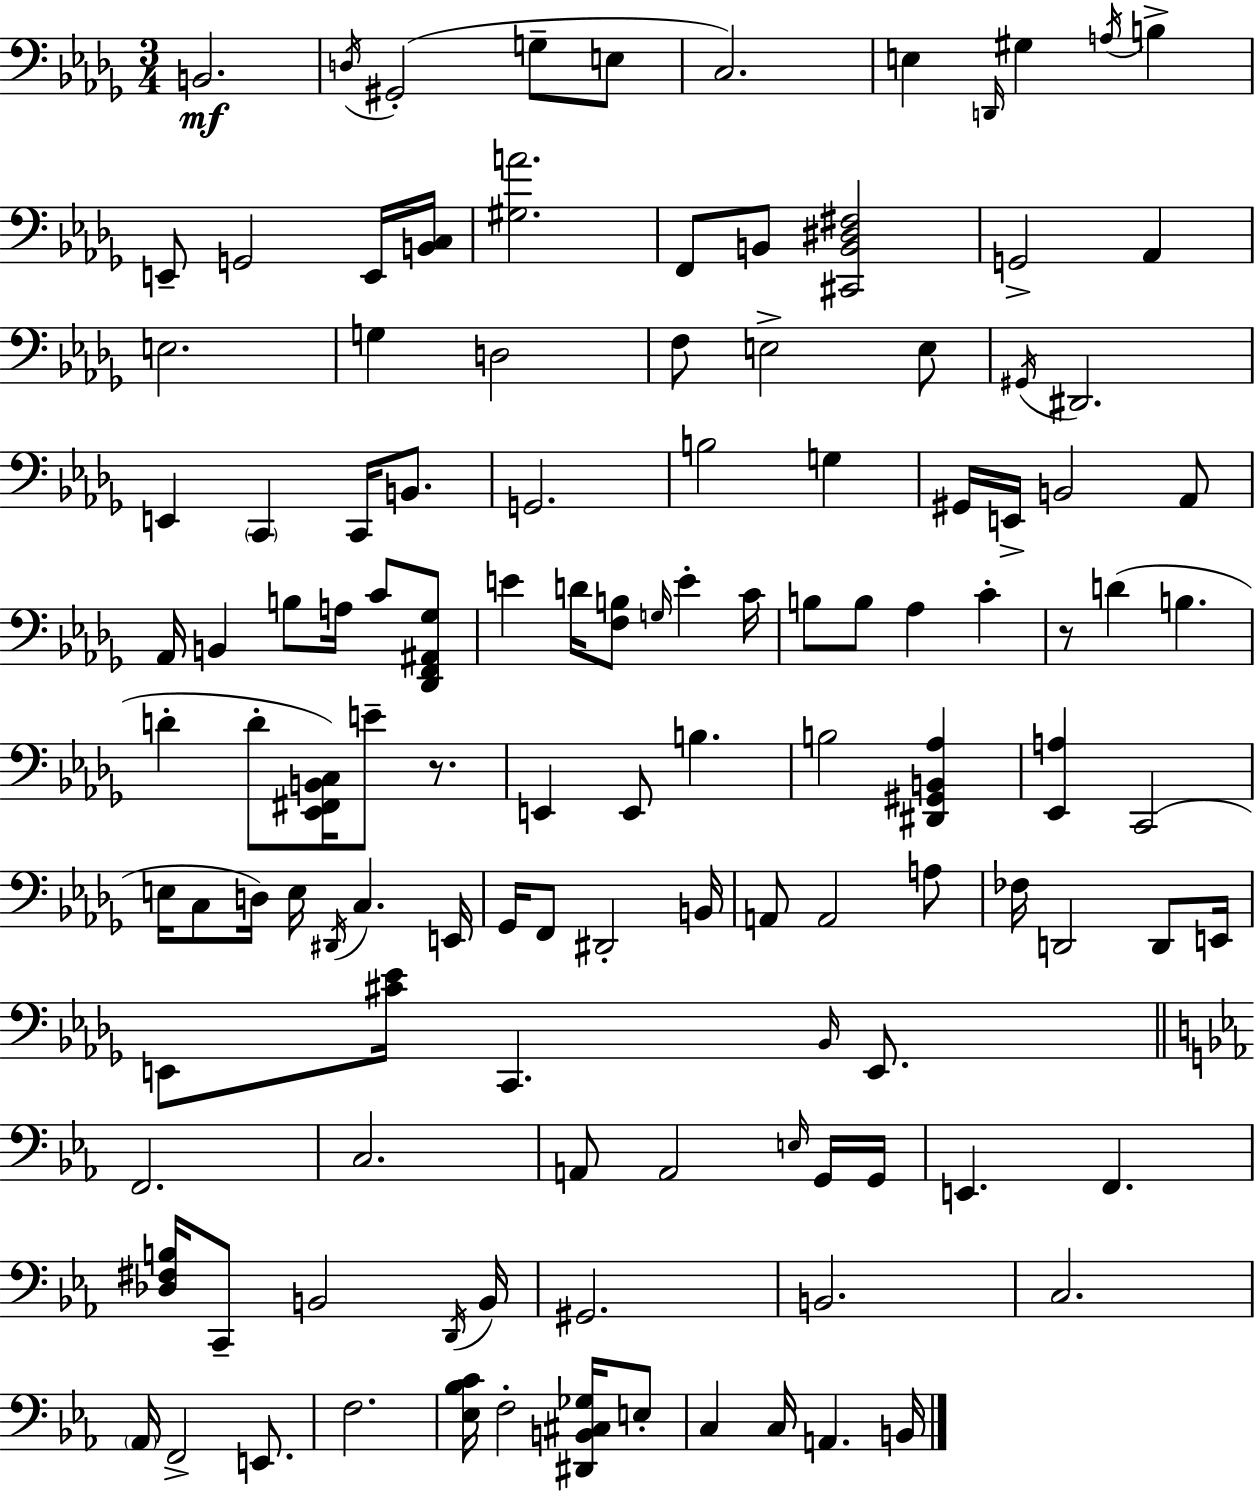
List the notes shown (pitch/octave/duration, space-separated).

B2/h. {D3/s} G#2/h G3/e E3/e C3/h. E3/q {D2/s} G#3/q {A3/s} B3/q E2/e G2/h E2/s [B2,C3]/s [G#3,A4]/h. F2/e B2/e [C#2,B2,D#3,F#3]/h G2/h Ab2/q E3/h. G3/q D3/h F3/e E3/h E3/e {G#2/s} D#2/h. E2/q C2/q C2/s B2/e. G2/h. B3/h G3/q G#2/s E2/s B2/h Ab2/e Ab2/s B2/q B3/e A3/s C4/e [Db2,F2,A#2,Gb3]/e E4/q D4/s [F3,B3]/e {G3/s} E4/q C4/s B3/e B3/e Ab3/q C4/q R/e D4/q B3/q. D4/q D4/e [Eb2,F#2,B2,C3]/s E4/e R/e. E2/q E2/e B3/q. B3/h [D#2,G#2,B2,Ab3]/q [Eb2,A3]/q C2/h E3/s C3/e D3/s E3/s {D#2/s} C3/q. E2/s Gb2/s F2/e D#2/h B2/s A2/e A2/h A3/e Fb3/s D2/h D2/e E2/s E2/e [C#4,Eb4]/s C2/q. {Bb2/s} E2/e. F2/h. C3/h. A2/e A2/h {E3/s} G2/s G2/s E2/q. F2/q. [Db3,F#3,B3]/s C2/e B2/h {D2/s} B2/s G#2/h. B2/h. C3/h. Ab2/s F2/h E2/e. F3/h. [Eb3,Bb3,C4]/s F3/h [D#2,B2,C#3,Gb3]/s E3/e C3/q C3/s A2/q. B2/s